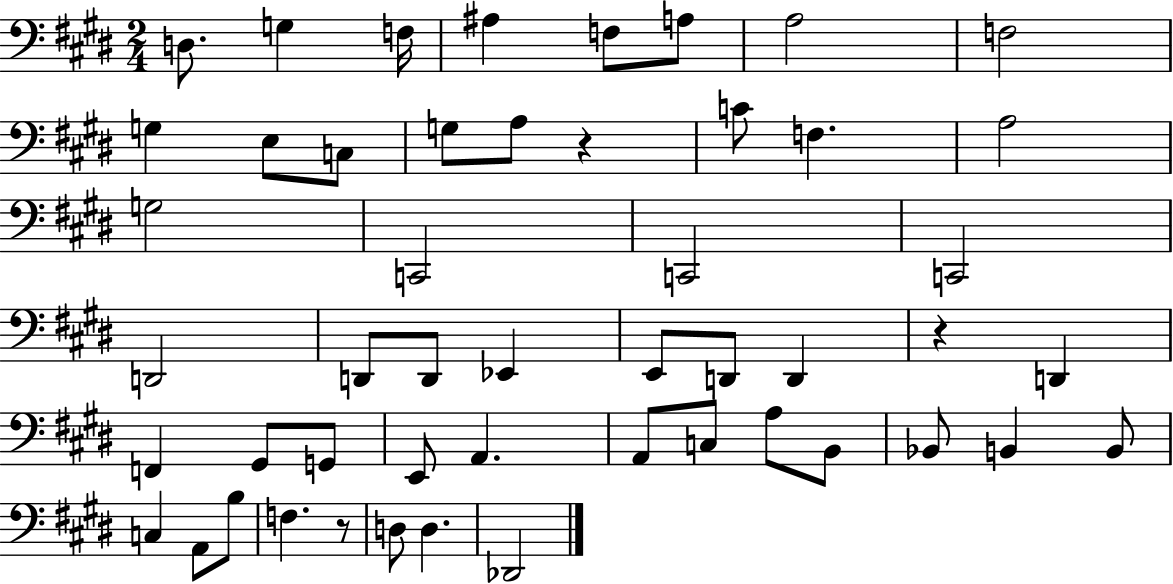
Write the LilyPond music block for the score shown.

{
  \clef bass
  \numericTimeSignature
  \time 2/4
  \key e \major
  d8. g4 f16 | ais4 f8 a8 | a2 | f2 | \break g4 e8 c8 | g8 a8 r4 | c'8 f4. | a2 | \break g2 | c,2 | c,2 | c,2 | \break d,2 | d,8 d,8 ees,4 | e,8 d,8 d,4 | r4 d,4 | \break f,4 gis,8 g,8 | e,8 a,4. | a,8 c8 a8 b,8 | bes,8 b,4 b,8 | \break c4 a,8 b8 | f4. r8 | d8 d4. | des,2 | \break \bar "|."
}